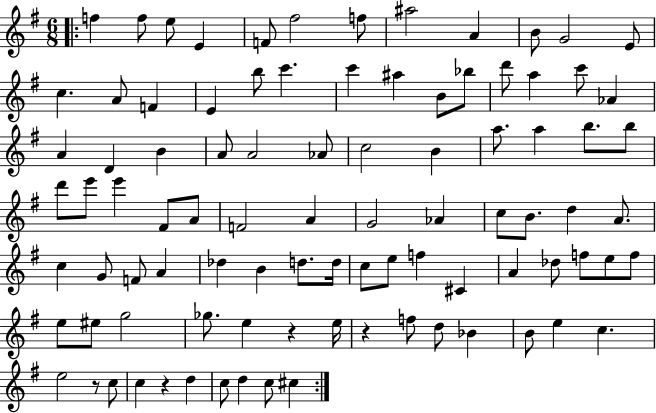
{
  \clef treble
  \numericTimeSignature
  \time 6/8
  \key g \major
  \repeat volta 2 { \bar ".|:" f''4 f''8 e''8 e'4 | f'8 fis''2 f''8 | ais''2 a'4 | b'8 g'2 e'8 | \break c''4. a'8 f'4 | e'4 b''8 c'''4. | c'''4 ais''4 b'8 bes''8 | d'''8 a''4 c'''8 aes'4 | \break a'4 d'4 b'4 | a'8 a'2 aes'8 | c''2 b'4 | a''8. a''4 b''8. b''8 | \break d'''8 e'''8 e'''4 fis'8 a'8 | f'2 a'4 | g'2 aes'4 | c''8 b'8. d''4 a'8. | \break c''4 g'8 f'8 a'4 | des''4 b'4 d''8. d''16 | c''8 e''8 f''4 cis'4 | a'4 des''8 f''8 e''8 f''8 | \break e''8 eis''8 g''2 | ges''8. e''4 r4 e''16 | r4 f''8 d''8 bes'4 | b'8 e''4 c''4. | \break e''2 r8 c''8 | c''4 r4 d''4 | c''8 d''4 c''8 cis''4 | }
}